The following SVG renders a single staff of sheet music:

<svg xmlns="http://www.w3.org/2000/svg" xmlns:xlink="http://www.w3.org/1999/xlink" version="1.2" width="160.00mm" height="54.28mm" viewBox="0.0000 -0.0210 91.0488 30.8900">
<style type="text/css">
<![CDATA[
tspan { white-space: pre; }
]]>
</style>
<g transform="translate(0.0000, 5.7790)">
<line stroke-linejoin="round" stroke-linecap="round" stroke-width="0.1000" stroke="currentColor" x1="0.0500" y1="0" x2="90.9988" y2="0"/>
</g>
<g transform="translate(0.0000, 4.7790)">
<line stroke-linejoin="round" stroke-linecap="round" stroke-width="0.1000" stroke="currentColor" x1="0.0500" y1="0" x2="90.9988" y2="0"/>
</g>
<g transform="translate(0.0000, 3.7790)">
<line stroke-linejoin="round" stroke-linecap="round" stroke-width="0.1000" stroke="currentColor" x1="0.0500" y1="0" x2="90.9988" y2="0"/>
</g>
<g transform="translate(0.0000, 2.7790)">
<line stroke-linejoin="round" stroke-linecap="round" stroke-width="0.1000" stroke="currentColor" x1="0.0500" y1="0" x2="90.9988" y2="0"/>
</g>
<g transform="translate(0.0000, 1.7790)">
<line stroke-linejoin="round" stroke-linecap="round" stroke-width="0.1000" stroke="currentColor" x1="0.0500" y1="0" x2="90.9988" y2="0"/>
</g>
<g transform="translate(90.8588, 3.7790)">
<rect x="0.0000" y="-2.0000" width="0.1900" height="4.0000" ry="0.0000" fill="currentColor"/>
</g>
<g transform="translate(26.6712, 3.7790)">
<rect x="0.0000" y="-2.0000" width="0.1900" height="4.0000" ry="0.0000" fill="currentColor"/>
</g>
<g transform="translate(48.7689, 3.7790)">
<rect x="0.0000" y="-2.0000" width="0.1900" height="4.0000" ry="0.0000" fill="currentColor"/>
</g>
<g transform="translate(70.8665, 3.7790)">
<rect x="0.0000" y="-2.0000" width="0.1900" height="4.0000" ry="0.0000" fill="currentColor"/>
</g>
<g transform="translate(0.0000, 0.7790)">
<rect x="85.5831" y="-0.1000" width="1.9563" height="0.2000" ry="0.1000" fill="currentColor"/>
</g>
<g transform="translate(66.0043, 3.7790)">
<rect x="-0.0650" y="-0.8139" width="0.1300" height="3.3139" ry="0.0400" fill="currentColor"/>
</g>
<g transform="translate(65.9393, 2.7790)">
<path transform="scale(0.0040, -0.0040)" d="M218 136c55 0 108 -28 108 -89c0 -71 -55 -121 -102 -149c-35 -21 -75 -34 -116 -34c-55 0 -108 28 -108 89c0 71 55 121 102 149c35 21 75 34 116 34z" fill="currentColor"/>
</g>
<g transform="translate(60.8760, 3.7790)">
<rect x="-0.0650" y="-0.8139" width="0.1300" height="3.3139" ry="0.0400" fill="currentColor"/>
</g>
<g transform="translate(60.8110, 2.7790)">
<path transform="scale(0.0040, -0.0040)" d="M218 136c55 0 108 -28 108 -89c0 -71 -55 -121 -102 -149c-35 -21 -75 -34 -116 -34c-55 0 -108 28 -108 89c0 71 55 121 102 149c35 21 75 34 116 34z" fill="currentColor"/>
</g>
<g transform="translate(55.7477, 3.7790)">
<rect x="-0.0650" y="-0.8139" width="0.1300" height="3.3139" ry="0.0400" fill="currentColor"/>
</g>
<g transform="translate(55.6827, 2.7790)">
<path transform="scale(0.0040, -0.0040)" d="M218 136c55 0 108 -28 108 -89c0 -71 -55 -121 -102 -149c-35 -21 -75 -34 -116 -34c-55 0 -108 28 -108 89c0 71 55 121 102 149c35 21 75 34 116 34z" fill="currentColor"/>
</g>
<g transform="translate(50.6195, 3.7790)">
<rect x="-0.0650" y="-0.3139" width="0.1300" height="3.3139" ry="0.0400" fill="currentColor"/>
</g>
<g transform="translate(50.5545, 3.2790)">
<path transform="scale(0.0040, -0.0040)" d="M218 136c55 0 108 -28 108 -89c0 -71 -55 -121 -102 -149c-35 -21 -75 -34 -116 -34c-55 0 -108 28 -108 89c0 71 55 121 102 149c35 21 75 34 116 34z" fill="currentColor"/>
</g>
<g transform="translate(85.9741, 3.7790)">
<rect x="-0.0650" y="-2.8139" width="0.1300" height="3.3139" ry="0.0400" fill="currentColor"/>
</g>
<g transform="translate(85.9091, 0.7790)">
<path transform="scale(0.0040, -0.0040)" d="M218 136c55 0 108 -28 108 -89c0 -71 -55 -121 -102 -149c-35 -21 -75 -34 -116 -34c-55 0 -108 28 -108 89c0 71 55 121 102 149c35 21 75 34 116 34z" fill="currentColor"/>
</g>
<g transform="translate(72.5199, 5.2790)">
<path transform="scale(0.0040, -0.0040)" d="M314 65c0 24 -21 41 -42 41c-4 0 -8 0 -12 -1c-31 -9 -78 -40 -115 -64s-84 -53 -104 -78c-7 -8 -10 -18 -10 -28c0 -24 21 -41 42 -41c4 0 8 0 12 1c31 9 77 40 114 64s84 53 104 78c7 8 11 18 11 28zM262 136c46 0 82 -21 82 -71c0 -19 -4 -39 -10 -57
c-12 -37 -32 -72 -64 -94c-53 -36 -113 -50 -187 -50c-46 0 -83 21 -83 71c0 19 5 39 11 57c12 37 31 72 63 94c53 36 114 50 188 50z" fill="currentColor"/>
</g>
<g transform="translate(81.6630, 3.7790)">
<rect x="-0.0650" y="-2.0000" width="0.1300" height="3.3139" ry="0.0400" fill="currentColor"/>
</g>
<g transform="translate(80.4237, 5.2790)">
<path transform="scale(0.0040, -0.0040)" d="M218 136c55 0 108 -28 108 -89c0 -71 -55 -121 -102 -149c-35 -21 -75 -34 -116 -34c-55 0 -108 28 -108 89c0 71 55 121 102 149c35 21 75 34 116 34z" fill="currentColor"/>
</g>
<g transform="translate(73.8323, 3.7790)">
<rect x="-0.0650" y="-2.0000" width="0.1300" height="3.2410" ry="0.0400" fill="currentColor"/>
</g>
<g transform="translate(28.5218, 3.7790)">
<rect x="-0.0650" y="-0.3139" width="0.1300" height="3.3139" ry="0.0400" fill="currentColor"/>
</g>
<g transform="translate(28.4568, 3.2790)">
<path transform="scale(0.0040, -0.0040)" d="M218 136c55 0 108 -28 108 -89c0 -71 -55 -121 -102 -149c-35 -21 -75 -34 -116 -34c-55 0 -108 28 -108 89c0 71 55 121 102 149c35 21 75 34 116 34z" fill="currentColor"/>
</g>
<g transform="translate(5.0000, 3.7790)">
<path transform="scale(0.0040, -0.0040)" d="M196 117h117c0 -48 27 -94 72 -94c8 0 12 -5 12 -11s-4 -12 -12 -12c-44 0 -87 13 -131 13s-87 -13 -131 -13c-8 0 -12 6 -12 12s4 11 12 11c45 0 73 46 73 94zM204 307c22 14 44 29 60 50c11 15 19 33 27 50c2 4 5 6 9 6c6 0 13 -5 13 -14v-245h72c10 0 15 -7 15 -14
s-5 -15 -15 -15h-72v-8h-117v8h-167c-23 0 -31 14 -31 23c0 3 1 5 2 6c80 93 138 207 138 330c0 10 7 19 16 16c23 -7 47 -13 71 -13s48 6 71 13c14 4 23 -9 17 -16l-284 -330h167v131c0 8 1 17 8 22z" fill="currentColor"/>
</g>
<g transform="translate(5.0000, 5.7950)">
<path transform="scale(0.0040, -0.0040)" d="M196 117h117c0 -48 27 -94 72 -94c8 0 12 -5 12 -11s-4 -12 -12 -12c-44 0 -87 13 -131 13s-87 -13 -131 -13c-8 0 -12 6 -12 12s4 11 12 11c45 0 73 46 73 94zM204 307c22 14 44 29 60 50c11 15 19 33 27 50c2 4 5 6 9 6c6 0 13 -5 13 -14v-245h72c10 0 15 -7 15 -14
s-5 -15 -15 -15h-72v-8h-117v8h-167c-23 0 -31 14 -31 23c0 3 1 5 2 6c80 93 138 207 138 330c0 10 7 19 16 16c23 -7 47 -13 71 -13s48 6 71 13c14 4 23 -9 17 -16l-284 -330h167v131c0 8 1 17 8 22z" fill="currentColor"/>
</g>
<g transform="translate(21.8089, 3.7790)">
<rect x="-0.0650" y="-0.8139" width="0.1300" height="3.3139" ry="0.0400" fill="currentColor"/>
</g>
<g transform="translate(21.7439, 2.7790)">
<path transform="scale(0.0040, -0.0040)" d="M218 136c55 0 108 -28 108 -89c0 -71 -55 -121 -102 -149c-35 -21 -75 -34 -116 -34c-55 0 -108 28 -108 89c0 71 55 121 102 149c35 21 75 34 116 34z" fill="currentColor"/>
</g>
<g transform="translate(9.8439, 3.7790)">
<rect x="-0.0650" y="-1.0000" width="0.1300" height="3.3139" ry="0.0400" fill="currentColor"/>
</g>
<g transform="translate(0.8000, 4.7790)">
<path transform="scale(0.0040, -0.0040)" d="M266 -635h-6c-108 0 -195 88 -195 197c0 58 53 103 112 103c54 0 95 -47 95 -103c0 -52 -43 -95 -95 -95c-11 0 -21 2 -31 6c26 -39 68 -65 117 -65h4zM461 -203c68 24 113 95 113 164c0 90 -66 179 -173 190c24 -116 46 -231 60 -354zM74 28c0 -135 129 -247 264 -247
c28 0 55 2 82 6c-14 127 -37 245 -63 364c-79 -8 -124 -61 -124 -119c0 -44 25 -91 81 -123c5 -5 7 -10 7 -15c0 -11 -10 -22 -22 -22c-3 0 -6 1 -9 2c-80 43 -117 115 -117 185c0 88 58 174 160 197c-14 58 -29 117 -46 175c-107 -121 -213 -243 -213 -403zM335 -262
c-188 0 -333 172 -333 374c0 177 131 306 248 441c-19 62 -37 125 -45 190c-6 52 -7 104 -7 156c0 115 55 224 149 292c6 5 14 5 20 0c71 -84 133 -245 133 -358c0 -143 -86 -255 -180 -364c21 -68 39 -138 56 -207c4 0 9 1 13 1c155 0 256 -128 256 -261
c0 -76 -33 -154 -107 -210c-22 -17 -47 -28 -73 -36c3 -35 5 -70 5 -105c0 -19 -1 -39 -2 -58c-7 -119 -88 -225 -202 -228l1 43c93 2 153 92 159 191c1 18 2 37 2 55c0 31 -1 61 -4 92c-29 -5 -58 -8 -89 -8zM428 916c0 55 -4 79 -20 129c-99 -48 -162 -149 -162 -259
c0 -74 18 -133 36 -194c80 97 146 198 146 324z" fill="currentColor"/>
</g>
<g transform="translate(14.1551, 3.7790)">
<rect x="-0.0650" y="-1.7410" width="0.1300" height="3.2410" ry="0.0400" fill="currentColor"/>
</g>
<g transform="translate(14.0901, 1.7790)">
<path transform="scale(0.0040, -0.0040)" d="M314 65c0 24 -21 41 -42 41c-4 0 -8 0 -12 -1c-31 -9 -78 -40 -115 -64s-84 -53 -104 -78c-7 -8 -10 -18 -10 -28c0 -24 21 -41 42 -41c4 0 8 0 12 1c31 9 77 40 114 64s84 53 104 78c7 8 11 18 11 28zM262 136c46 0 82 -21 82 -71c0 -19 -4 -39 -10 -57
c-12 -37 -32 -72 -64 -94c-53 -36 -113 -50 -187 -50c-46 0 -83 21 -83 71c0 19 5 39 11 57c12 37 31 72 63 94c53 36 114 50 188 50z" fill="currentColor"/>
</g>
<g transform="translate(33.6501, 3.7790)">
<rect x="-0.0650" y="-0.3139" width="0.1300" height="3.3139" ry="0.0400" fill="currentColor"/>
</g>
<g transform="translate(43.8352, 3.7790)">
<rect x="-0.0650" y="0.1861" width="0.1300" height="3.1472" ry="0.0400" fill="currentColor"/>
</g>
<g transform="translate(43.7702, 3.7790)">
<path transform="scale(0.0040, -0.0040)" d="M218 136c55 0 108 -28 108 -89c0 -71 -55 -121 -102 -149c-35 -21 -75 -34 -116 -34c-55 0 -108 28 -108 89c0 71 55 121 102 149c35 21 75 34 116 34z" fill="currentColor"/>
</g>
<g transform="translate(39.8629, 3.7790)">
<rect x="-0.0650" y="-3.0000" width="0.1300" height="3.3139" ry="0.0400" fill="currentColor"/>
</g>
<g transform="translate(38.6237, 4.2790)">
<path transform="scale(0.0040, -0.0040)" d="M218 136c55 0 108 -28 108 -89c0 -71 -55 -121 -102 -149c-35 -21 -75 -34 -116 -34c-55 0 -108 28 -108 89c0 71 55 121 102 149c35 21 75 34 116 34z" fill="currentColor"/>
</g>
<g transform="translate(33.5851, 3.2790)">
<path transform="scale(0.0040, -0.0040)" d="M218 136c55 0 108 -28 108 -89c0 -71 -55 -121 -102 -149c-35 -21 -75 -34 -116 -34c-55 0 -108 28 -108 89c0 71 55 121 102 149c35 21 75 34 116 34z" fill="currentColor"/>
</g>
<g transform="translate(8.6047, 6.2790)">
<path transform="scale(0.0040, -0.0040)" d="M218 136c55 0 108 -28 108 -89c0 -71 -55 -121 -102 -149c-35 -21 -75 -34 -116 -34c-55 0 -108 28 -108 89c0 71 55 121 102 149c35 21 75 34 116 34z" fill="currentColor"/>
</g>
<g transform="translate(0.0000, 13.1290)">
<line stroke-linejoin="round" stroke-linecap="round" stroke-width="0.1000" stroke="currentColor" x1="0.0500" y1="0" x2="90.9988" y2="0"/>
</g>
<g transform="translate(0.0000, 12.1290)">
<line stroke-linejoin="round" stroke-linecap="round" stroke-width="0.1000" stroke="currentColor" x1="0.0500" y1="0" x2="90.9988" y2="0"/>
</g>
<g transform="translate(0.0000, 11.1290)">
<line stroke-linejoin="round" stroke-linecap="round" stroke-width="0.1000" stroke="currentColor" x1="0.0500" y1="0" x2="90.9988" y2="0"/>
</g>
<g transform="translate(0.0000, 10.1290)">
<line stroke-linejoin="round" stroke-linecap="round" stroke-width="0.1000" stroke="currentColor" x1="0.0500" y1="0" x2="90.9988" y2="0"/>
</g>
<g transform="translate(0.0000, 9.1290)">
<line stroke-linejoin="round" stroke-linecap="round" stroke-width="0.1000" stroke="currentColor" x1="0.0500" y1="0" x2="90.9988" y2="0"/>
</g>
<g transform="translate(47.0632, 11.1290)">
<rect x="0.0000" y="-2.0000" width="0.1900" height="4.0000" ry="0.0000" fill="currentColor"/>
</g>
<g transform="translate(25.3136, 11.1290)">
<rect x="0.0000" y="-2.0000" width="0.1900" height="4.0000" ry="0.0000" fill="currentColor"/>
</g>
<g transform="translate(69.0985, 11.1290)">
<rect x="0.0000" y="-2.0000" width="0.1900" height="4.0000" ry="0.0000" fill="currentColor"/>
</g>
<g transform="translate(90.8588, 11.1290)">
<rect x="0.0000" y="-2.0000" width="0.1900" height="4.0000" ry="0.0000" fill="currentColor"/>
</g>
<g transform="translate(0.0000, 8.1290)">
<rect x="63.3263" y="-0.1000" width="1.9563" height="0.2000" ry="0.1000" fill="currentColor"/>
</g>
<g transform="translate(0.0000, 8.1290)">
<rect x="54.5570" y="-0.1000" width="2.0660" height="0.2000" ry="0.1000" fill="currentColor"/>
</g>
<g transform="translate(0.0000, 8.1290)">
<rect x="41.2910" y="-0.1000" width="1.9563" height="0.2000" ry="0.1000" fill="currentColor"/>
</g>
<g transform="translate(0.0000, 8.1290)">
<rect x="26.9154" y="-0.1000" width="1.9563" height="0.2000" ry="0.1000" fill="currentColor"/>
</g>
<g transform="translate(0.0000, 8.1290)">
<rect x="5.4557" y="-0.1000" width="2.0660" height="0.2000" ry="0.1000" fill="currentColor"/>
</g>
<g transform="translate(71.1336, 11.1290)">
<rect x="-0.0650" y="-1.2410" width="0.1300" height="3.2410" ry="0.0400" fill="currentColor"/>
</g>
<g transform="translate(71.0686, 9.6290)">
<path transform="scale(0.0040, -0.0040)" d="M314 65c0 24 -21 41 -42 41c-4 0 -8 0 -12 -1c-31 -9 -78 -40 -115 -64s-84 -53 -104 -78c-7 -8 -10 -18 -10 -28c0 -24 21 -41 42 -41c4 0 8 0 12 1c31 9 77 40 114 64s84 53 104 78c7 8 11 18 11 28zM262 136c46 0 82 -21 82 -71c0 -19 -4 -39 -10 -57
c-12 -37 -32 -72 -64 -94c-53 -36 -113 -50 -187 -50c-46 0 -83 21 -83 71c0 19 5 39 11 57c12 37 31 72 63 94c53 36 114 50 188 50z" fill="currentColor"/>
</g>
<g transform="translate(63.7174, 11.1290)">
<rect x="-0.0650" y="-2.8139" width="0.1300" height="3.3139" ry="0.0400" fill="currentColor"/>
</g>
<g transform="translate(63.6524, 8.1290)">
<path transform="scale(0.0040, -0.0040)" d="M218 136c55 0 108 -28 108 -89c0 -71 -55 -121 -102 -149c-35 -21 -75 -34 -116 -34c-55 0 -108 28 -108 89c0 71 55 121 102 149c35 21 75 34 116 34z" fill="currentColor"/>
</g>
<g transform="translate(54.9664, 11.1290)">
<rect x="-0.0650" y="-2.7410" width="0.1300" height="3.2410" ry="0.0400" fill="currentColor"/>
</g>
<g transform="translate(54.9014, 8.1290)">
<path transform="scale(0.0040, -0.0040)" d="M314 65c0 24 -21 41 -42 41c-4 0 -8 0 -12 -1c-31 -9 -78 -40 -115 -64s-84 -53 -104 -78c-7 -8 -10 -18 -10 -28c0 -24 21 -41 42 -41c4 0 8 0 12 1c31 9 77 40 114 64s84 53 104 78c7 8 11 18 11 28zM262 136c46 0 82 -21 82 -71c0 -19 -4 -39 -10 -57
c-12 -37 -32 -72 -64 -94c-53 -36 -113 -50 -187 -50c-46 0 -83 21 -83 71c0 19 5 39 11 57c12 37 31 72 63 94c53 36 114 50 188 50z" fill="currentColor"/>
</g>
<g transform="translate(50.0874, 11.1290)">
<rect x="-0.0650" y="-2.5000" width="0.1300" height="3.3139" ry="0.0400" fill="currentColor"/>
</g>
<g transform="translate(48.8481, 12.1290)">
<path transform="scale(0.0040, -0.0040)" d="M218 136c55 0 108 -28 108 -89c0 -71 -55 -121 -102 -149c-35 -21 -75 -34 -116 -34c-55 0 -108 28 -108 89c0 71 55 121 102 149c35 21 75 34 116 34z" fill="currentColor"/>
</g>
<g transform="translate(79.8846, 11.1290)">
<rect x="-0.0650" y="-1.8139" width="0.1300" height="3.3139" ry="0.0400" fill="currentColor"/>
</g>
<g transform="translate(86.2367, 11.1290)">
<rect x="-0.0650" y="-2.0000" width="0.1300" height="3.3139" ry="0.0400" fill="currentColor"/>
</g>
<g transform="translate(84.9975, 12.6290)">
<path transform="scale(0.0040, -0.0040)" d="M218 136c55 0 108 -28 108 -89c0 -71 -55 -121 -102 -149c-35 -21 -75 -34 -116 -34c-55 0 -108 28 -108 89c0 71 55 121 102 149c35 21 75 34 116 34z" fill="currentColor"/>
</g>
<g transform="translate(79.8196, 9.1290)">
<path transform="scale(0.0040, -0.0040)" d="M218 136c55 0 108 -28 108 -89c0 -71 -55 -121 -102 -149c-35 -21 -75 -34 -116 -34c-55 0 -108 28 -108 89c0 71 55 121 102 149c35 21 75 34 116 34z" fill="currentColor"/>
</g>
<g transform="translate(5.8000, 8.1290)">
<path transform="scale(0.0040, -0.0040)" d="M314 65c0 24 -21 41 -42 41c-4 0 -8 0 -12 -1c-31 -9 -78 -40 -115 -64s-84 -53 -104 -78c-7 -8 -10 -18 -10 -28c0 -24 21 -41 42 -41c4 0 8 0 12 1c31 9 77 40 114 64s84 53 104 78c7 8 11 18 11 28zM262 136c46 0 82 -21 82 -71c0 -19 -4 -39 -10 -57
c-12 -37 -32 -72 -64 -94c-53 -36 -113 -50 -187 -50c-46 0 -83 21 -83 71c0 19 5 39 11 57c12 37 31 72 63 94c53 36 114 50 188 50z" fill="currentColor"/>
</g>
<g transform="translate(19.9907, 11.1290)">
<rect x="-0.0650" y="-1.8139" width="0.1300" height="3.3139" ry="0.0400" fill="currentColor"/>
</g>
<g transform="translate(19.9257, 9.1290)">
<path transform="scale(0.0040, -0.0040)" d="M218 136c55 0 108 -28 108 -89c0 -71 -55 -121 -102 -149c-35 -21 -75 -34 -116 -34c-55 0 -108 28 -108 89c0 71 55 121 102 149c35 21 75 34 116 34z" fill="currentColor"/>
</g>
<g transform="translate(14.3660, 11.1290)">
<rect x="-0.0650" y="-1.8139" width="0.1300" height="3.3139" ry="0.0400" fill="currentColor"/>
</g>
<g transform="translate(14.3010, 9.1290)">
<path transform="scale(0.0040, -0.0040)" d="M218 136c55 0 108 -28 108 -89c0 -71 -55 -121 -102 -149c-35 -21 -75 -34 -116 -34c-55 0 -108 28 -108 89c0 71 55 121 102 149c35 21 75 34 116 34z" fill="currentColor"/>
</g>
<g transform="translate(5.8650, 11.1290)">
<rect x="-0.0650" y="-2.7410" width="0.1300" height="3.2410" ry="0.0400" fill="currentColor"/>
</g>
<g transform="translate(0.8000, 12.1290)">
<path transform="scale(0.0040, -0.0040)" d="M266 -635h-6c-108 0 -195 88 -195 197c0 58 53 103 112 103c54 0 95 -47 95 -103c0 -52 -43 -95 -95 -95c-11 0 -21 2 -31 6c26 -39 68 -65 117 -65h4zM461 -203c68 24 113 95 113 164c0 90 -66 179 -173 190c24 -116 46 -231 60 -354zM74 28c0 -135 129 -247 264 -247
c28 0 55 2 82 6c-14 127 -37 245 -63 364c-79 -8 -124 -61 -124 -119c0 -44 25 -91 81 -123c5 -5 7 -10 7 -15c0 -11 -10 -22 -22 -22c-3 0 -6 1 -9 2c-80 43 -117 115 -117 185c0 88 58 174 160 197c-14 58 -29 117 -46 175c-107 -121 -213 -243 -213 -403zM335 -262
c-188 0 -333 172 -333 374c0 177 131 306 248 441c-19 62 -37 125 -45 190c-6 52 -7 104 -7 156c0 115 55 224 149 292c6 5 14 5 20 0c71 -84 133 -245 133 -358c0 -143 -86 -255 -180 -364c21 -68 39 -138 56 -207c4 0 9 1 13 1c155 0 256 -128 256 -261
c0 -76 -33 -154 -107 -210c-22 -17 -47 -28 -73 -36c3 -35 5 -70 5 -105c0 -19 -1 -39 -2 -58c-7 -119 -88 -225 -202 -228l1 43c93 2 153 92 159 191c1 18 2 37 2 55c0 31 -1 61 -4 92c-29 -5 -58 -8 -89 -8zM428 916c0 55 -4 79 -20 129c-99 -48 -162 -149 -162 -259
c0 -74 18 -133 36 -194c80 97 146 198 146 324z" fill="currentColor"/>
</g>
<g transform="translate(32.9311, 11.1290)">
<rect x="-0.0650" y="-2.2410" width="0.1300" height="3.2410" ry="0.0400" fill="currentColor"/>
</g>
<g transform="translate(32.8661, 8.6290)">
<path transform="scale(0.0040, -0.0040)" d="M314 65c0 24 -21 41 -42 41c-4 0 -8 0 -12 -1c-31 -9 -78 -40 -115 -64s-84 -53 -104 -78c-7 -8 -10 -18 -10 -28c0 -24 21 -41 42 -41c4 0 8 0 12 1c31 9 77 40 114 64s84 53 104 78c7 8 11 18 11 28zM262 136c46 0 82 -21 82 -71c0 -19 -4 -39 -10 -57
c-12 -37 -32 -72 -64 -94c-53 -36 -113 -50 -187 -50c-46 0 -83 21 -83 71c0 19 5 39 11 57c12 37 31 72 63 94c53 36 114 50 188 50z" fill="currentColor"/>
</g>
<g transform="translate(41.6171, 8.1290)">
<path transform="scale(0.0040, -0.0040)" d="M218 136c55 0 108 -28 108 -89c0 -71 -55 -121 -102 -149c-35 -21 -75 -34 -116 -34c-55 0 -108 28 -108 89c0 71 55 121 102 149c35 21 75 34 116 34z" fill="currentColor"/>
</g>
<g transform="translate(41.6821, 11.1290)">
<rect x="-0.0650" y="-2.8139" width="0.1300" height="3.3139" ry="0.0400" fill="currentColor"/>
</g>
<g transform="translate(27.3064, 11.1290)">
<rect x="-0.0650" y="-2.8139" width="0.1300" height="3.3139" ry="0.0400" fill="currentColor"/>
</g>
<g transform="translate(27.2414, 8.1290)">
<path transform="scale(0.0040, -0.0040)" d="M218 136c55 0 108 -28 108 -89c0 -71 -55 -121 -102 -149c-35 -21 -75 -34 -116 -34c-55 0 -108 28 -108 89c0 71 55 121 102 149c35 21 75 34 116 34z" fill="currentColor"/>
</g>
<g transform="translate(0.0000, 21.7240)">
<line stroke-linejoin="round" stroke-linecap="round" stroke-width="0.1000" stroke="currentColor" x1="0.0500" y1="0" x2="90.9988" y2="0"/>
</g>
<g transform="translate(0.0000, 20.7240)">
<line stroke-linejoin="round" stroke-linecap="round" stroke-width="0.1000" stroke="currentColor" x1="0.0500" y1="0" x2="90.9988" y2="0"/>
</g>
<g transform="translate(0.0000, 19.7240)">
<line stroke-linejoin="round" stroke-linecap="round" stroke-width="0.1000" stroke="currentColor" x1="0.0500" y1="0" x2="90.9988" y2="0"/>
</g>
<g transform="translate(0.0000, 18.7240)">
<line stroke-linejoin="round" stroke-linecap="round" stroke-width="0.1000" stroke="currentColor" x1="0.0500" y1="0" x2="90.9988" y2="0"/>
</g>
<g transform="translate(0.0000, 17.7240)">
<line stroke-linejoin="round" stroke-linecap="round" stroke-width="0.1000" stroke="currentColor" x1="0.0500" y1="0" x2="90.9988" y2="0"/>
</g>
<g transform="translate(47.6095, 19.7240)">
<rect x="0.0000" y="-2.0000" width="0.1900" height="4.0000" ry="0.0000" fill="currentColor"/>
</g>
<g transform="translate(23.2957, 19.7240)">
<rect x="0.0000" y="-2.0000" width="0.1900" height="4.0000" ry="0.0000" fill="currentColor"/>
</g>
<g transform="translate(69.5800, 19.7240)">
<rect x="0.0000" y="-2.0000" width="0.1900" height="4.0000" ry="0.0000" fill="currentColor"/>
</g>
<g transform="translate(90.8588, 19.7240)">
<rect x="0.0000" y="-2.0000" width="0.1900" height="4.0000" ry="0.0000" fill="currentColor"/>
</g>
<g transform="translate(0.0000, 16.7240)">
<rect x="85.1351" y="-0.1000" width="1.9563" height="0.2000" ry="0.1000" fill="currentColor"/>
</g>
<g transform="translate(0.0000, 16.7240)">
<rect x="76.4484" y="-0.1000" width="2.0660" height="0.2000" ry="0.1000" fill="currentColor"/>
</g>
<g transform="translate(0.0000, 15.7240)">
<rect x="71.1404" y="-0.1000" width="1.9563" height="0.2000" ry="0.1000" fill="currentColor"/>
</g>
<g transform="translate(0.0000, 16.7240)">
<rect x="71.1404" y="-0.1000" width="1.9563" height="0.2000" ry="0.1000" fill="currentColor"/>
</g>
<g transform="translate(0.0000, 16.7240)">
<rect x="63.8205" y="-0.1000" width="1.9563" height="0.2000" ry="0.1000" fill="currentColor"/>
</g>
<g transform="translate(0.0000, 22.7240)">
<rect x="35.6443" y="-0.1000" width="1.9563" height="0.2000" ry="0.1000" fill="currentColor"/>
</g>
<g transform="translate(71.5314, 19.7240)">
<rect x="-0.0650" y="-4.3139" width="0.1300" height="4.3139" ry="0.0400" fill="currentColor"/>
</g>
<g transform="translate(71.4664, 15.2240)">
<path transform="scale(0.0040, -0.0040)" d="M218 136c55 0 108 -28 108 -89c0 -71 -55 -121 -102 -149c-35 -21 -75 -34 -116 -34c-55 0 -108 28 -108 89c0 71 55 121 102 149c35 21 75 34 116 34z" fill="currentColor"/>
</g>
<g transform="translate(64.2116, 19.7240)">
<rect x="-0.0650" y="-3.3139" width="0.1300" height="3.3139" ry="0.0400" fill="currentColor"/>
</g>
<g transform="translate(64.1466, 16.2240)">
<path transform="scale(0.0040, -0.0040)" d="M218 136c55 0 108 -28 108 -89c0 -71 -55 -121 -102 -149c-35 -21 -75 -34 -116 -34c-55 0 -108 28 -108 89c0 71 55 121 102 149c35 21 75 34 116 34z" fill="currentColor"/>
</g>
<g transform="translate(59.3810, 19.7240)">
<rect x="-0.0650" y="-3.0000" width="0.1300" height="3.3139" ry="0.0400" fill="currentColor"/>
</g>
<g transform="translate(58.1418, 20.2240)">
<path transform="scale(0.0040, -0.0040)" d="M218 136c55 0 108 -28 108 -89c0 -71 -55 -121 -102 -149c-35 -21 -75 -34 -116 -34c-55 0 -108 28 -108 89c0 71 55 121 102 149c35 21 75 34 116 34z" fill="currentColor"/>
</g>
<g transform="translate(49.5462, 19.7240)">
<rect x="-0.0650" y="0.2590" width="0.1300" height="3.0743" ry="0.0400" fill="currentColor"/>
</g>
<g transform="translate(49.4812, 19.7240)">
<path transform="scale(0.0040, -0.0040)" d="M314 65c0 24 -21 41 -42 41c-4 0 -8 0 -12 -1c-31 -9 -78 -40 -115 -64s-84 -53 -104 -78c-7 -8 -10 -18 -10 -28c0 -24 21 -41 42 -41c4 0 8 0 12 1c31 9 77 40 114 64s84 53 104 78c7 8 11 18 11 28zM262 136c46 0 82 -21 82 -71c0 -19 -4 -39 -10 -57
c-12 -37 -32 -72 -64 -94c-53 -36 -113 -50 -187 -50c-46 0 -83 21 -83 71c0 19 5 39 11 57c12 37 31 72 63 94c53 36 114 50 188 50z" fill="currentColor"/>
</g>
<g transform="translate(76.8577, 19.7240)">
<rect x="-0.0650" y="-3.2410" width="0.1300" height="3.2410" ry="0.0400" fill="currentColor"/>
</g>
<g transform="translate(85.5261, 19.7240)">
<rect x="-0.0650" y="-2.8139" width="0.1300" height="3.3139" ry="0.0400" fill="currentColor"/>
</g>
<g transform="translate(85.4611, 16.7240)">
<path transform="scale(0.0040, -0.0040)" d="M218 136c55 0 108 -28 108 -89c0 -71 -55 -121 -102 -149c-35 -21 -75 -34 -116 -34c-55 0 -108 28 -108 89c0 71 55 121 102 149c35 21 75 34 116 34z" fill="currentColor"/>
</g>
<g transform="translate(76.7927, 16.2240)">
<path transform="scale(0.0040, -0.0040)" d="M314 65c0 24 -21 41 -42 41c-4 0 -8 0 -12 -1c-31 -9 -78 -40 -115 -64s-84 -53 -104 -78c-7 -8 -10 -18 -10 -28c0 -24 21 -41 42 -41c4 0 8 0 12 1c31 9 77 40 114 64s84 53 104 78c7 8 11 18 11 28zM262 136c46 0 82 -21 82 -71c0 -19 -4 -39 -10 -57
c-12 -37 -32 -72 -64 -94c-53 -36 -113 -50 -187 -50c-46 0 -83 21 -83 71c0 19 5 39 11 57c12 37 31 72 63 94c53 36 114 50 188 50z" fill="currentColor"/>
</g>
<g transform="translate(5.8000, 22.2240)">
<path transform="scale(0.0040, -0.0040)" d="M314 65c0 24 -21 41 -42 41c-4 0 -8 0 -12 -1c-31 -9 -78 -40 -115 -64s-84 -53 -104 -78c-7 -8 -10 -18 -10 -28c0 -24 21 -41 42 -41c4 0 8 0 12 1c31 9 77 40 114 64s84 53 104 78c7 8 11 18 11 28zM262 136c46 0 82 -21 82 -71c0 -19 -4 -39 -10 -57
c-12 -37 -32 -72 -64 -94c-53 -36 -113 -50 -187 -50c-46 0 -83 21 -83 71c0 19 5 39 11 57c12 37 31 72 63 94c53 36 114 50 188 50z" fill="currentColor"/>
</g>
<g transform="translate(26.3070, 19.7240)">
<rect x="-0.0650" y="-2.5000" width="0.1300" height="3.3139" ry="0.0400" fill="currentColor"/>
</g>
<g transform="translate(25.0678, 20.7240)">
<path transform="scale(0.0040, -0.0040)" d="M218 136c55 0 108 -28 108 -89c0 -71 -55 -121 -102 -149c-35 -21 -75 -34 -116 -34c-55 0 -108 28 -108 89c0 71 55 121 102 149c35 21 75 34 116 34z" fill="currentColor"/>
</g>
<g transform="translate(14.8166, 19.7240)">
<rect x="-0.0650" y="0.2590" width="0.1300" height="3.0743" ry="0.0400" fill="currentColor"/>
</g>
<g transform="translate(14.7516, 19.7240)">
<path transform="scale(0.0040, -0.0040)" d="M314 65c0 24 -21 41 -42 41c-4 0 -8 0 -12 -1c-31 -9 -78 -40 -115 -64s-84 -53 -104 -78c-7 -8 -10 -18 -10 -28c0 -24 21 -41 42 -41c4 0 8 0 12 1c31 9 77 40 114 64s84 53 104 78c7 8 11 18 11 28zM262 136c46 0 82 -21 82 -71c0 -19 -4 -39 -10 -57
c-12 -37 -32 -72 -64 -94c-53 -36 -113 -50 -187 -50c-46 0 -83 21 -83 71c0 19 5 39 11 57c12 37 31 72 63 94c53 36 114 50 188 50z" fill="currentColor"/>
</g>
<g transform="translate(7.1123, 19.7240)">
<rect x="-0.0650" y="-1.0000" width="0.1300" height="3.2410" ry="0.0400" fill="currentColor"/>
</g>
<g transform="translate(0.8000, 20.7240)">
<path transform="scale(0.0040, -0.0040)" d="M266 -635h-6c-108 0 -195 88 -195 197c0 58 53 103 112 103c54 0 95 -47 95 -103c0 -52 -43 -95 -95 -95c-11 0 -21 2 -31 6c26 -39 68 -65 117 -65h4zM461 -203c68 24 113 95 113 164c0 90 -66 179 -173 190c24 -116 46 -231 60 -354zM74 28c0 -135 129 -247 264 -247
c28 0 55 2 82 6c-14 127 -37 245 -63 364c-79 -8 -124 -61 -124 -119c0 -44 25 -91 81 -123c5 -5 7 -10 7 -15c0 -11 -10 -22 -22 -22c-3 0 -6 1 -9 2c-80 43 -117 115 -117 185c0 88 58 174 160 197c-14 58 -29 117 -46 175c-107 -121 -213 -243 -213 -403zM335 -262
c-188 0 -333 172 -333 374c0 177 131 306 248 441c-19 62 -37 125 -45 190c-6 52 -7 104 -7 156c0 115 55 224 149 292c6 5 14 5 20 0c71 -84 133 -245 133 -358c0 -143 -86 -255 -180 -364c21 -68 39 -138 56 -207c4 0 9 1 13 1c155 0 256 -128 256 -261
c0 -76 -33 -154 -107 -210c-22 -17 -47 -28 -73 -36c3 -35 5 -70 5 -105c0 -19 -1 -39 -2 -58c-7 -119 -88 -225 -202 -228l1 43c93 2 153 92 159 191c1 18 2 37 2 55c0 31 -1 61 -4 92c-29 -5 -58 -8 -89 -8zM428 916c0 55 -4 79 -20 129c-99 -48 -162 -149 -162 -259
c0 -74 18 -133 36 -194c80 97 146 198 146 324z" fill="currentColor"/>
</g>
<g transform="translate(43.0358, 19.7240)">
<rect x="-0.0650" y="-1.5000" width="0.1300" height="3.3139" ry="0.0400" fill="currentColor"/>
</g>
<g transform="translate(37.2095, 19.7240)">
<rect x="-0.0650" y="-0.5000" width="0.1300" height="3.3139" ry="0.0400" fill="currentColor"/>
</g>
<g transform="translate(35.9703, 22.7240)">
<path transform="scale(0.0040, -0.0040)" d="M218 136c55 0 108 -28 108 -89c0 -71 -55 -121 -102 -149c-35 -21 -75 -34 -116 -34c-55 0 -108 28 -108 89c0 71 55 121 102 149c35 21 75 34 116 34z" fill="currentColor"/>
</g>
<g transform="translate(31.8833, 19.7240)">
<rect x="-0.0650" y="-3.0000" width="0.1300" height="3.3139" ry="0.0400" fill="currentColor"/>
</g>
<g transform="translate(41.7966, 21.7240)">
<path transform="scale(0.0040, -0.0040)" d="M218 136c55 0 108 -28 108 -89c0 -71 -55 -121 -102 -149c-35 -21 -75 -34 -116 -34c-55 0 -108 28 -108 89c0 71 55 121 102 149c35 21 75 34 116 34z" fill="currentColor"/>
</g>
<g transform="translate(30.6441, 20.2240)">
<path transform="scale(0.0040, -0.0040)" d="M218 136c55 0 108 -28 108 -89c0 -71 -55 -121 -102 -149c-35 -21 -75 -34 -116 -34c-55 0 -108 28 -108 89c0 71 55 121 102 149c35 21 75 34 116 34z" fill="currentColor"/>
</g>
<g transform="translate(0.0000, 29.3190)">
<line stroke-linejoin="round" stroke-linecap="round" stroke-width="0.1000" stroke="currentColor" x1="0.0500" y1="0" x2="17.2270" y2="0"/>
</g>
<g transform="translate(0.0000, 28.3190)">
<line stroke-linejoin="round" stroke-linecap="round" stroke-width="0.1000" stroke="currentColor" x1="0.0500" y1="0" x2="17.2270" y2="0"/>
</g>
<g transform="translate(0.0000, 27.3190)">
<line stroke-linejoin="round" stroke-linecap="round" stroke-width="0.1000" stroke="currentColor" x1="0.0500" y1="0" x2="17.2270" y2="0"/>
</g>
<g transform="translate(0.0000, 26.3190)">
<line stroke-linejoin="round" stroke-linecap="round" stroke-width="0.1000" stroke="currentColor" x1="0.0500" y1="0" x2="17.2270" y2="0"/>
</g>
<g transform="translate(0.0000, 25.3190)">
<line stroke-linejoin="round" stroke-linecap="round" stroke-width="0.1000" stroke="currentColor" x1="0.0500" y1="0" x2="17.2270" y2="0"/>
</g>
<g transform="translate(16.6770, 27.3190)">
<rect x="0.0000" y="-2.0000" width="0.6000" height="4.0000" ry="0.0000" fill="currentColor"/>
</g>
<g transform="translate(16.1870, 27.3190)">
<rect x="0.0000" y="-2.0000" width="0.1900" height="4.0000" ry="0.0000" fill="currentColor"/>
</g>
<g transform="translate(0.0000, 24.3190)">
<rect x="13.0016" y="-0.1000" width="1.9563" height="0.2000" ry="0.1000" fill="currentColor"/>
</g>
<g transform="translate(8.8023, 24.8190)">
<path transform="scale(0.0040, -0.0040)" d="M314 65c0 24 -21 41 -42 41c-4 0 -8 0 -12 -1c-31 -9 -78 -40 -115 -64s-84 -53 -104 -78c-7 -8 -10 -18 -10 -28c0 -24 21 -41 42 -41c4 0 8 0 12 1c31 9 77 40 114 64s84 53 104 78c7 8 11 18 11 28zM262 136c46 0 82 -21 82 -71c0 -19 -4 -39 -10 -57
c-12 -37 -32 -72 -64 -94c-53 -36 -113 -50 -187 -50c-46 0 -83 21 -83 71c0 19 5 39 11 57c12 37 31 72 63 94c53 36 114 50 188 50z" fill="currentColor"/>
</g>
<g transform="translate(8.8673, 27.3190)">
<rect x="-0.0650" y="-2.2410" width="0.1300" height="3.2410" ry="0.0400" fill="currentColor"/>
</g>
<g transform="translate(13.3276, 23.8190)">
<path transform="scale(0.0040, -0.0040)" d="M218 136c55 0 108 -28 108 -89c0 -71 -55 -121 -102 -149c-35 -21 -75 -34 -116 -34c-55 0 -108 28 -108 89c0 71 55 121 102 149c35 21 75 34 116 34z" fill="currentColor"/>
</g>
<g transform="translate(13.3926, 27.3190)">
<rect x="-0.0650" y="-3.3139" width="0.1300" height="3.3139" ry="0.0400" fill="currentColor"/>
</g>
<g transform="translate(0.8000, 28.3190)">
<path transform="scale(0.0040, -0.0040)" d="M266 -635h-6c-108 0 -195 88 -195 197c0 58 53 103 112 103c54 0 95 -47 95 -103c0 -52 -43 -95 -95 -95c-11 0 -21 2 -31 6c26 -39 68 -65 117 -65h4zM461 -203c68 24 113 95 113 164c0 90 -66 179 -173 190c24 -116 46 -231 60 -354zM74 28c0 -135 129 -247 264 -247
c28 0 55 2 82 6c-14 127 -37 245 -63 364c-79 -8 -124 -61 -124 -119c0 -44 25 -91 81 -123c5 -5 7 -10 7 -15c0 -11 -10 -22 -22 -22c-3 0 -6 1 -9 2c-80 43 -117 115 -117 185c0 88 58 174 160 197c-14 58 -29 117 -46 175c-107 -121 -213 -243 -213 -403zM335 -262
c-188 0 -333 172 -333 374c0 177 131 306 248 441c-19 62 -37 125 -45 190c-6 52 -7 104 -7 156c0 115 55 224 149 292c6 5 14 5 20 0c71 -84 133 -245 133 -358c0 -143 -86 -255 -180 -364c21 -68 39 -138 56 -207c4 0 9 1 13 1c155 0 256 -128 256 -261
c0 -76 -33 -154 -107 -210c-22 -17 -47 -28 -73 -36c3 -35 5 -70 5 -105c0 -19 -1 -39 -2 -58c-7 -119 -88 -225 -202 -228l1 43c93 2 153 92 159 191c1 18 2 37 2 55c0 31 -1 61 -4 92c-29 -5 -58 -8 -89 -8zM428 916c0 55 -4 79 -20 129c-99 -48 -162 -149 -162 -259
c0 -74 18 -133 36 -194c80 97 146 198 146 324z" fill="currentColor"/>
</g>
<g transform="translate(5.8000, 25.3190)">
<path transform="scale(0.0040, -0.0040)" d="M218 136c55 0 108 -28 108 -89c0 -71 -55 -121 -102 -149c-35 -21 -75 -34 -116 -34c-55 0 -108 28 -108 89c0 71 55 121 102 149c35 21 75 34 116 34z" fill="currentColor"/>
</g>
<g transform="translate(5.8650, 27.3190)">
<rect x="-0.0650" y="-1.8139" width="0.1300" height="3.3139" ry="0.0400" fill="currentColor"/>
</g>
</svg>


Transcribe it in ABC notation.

X:1
T:
M:4/4
L:1/8
K:C
D2 f4 d2 | c2 c2 A2 B2 | c2 d2 d2 d2 | F4 F2 a2 |
a4 f2 f2 | a2 g4 a2 | G2 a4 a2 | e4 f2 F2 |
D4 B4 | G2 A2 C2 E2 | B4 A2 b2 | d'2 b4 a2 |
f2 g4 b2 |]